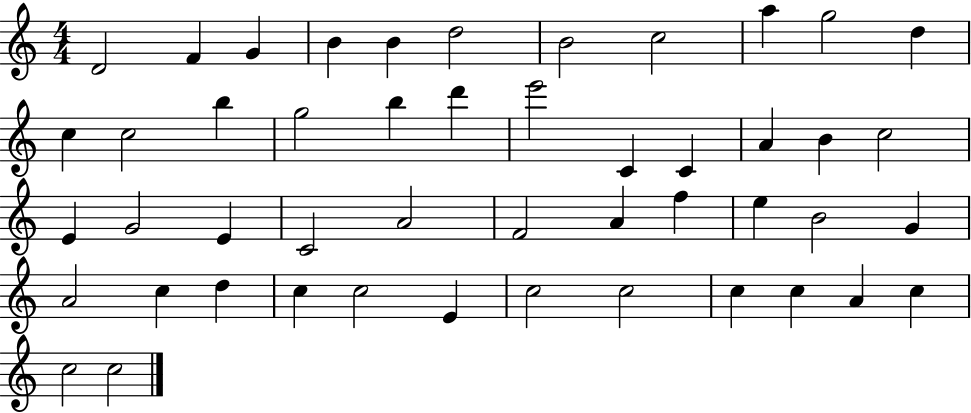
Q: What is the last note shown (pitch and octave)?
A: C5